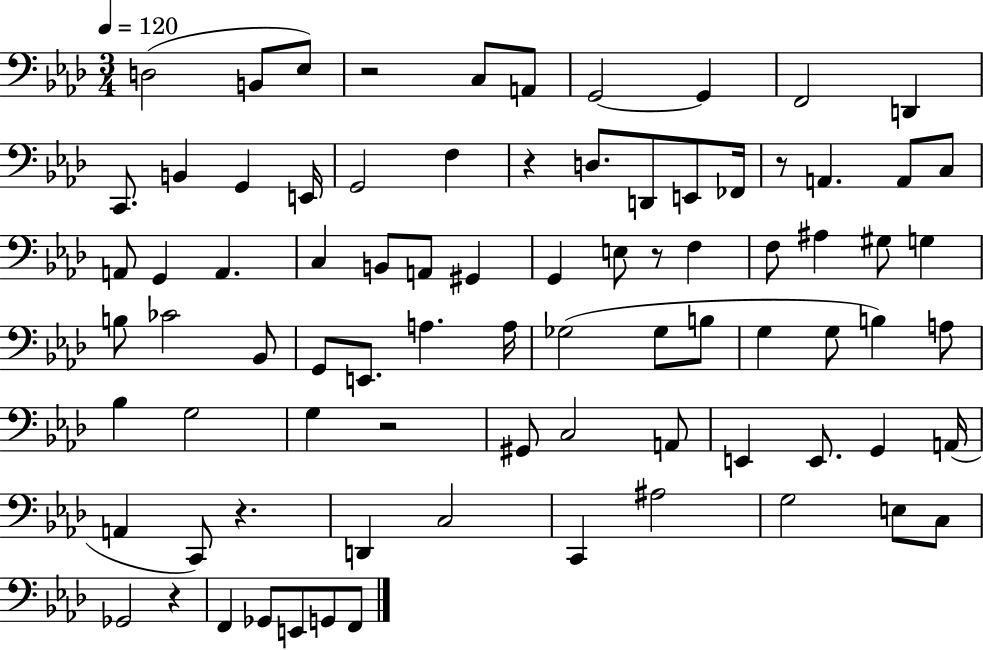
{
  \clef bass
  \numericTimeSignature
  \time 3/4
  \key aes \major
  \tempo 4 = 120
  d2( b,8 ees8) | r2 c8 a,8 | g,2~ g,4 | f,2 d,4 | \break c,8. b,4 g,4 e,16 | g,2 f4 | r4 d8. d,8 e,8 fes,16 | r8 a,4. a,8 c8 | \break a,8 g,4 a,4. | c4 b,8 a,8 gis,4 | g,4 e8 r8 f4 | f8 ais4 gis8 g4 | \break b8 ces'2 bes,8 | g,8 e,8. a4. a16 | ges2( ges8 b8 | g4 g8 b4) a8 | \break bes4 g2 | g4 r2 | gis,8 c2 a,8 | e,4 e,8. g,4 a,16( | \break a,4 c,8) r4. | d,4 c2 | c,4 ais2 | g2 e8 c8 | \break ges,2 r4 | f,4 ges,8 e,8 g,8 f,8 | \bar "|."
}